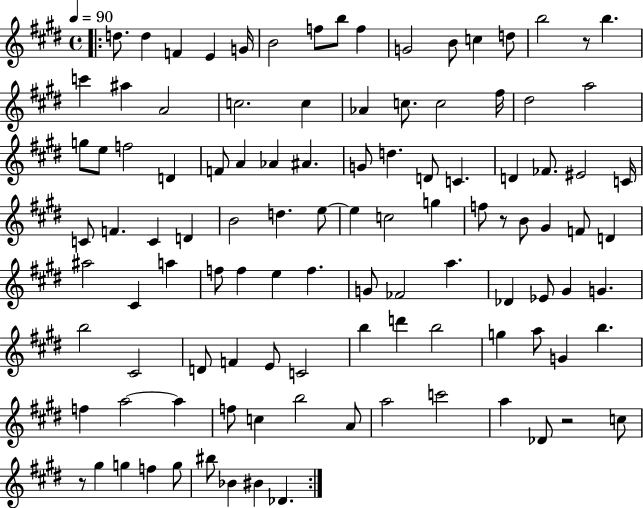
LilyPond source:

{
  \clef treble
  \time 4/4
  \defaultTimeSignature
  \key e \major
  \tempo 4 = 90
  \repeat volta 2 { \bar ".|:" d''8. d''4 f'4 e'4 g'16 | b'2 f''8 b''8 f''4 | g'2 b'8 c''4 d''8 | b''2 r8 b''4. | \break c'''4 ais''4 a'2 | c''2. c''4 | aes'4 c''8. c''2 fis''16 | dis''2 a''2 | \break g''8 e''8 f''2 d'4 | f'8 a'4 aes'4 ais'4. | g'8 d''4. d'8 c'4. | d'4 fes'8. eis'2 c'16 | \break c'8 f'4. c'4 d'4 | b'2 d''4. e''8~ | e''4 c''2 g''4 | f''8 r8 b'8 gis'4 f'8 d'4 | \break ais''2 cis'4 a''4 | f''8 f''4 e''4 f''4. | g'8 fes'2 a''4. | des'4 ees'8 gis'4 g'4. | \break b''2 cis'2 | d'8 f'4 e'8 c'2 | b''4 d'''4 b''2 | g''4 a''8 g'4 b''4. | \break f''4 a''2~ a''4 | f''8 c''4 b''2 a'8 | a''2 c'''2 | a''4 des'8 r2 c''8 | \break r8 gis''4 g''4 f''4 g''8 | bis''8 bes'4 bis'4 des'4. | }
}